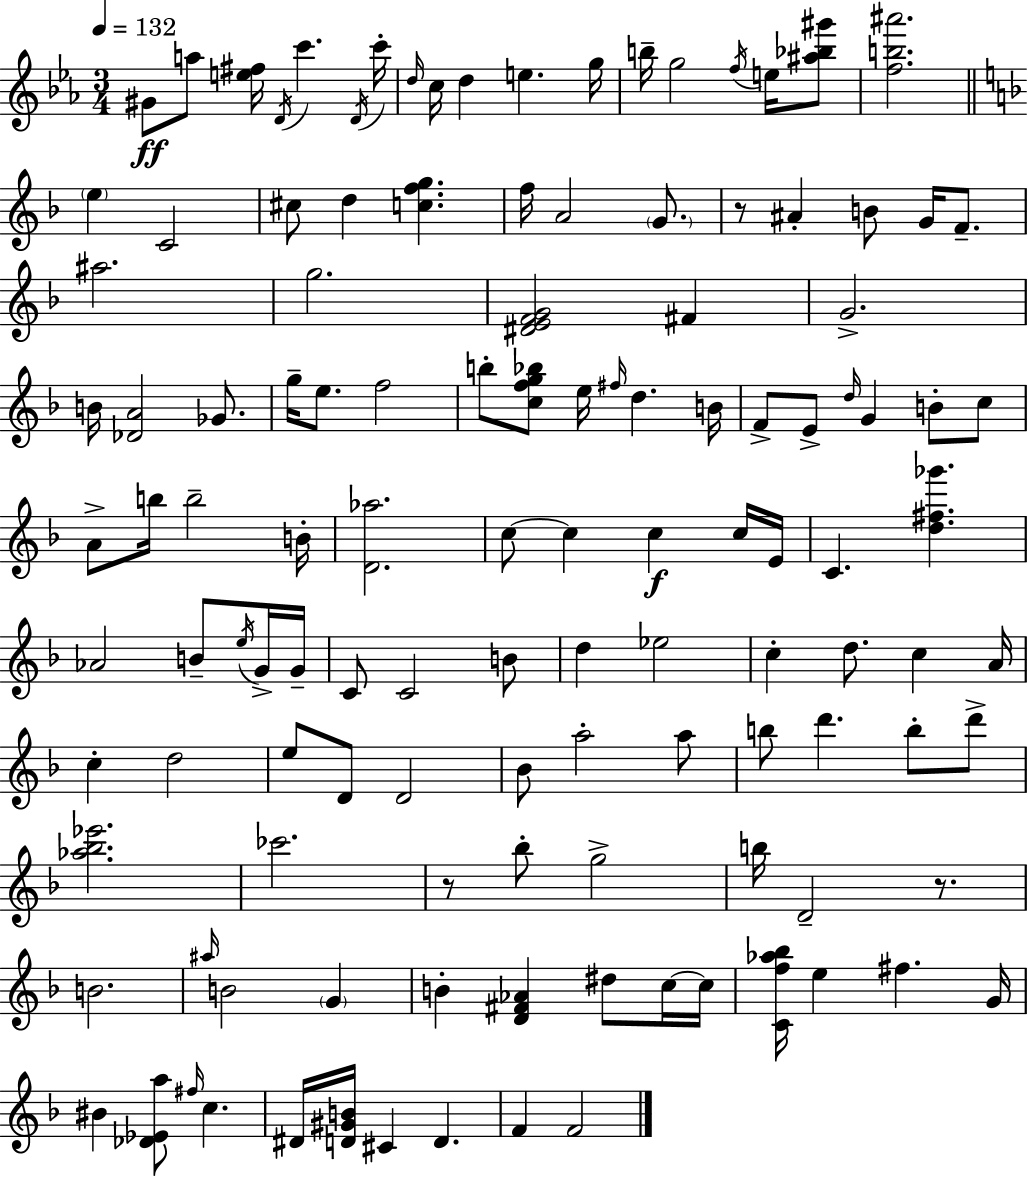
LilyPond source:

{
  \clef treble
  \numericTimeSignature
  \time 3/4
  \key c \minor
  \tempo 4 = 132
  gis'8\ff a''8 <e'' fis''>16 \acciaccatura { d'16 } c'''4. \acciaccatura { d'16 } c'''16-. | \grace { d''16 } c''16 d''4 e''4. g''16 | b''16-- g''2 \acciaccatura { f''16 } e''16 <ais'' bes'' gis'''>8 | <f'' b'' ais'''>2. | \break \bar "||" \break \key f \major \parenthesize e''4 c'2 | cis''8 d''4 <c'' f'' g''>4. | f''16 a'2 \parenthesize g'8. | r8 ais'4-. b'8 g'16 f'8.-- | \break ais''2. | g''2. | <dis' e' f' g'>2 fis'4 | g'2.-> | \break b'16 <des' a'>2 ges'8. | g''16-- e''8. f''2 | b''8-. <c'' f'' g'' bes''>8 e''16 \grace { fis''16 } d''4. b'16 | f'8-> e'8-> \grace { d''16 } g'4 b'8-. c''8 | \break a'8-> b''16 b''2-- b'16-. | <d' aes''>2. | c''8~ c''4 c''4\f c''16 e'16 | c'4. <d'' fis'' ges'''>4. | \break aes'2 b'8-- \acciaccatura { e''16 } g'16-> g'16-- | c'8 c'2 b'8 | d''4 ees''2 | c''4-. d''8. c''4 a'16 | \break c''4-. d''2 | e''8 d'8 d'2 | bes'8 a''2-. a''8 | b''8 d'''4. b''8-. d'''8-> | \break <aes'' bes'' ees'''>2. | ces'''2. | r8 bes''8-. g''2-> | b''16 d'2-- r8. | \break b'2. | \grace { ais''16 } b'2 \parenthesize g'4 | b'4-. <d' fis' aes'>4 dis''8 c''16~ c''16 | <c' f'' aes'' bes''>16 e''4 fis''4. g'16 | \break bis'4 <des' ees' a''>8 \grace { fis''16 } c''4. | dis'16 <d' gis' b'>16 cis'4 d'4. | f'4 f'2 | \bar "|."
}